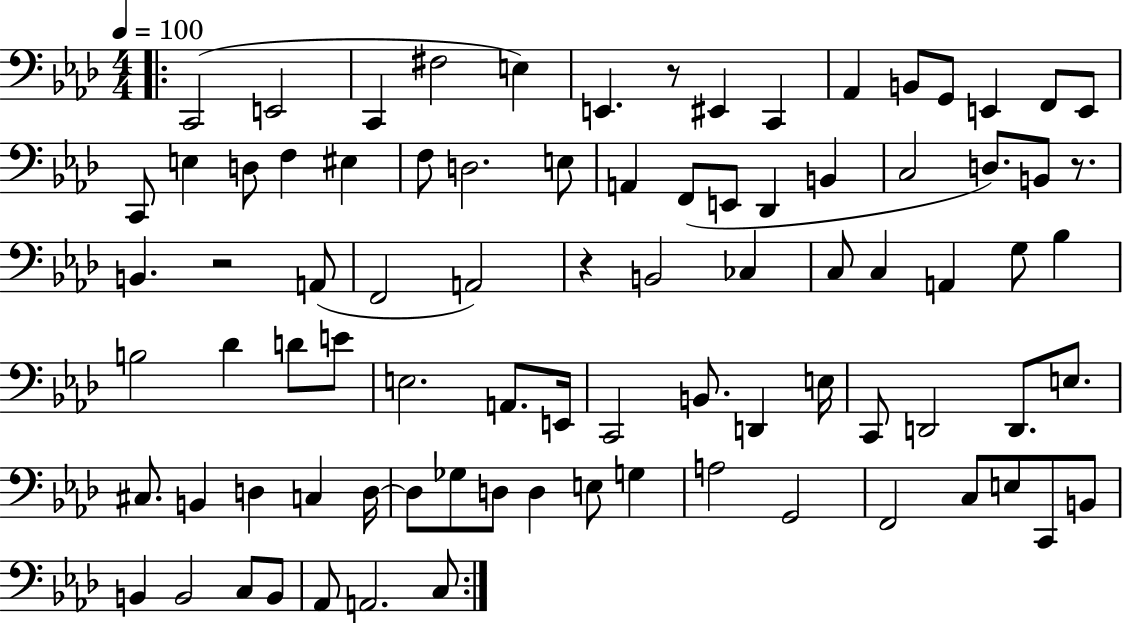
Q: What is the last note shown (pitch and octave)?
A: C3